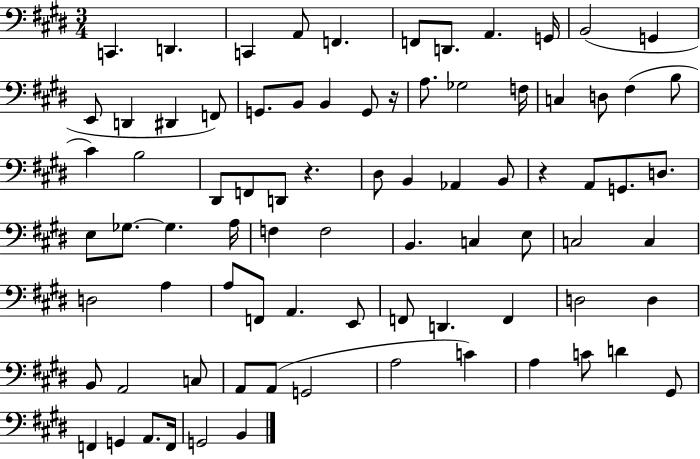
C2/q. D2/q. C2/q A2/e F2/q. F2/e D2/e. A2/q. G2/s B2/h G2/q E2/e D2/q D#2/q F2/e G2/e. B2/e B2/q G2/e R/s A3/e. Gb3/h F3/s C3/q D3/e F#3/q B3/e C#4/q B3/h D#2/e F2/e D2/e R/q. D#3/e B2/q Ab2/q B2/e R/q A2/e G2/e. D3/e. E3/e Gb3/e. Gb3/q. A3/s F3/q F3/h B2/q. C3/q E3/e C3/h C3/q D3/h A3/q A3/e F2/e A2/q. E2/e F2/e D2/q. F2/q D3/h D3/q B2/e A2/h C3/e A2/e A2/e G2/h A3/h C4/q A3/q C4/e D4/q G#2/e F2/q G2/q A2/e. F2/s G2/h B2/q